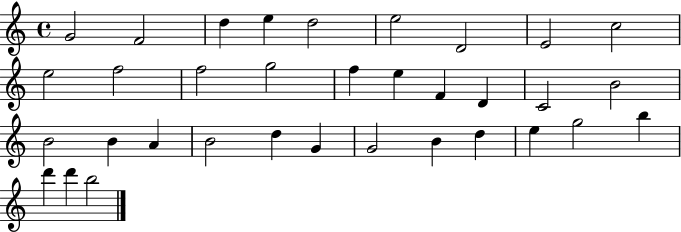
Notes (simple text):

G4/h F4/h D5/q E5/q D5/h E5/h D4/h E4/h C5/h E5/h F5/h F5/h G5/h F5/q E5/q F4/q D4/q C4/h B4/h B4/h B4/q A4/q B4/h D5/q G4/q G4/h B4/q D5/q E5/q G5/h B5/q D6/q D6/q B5/h